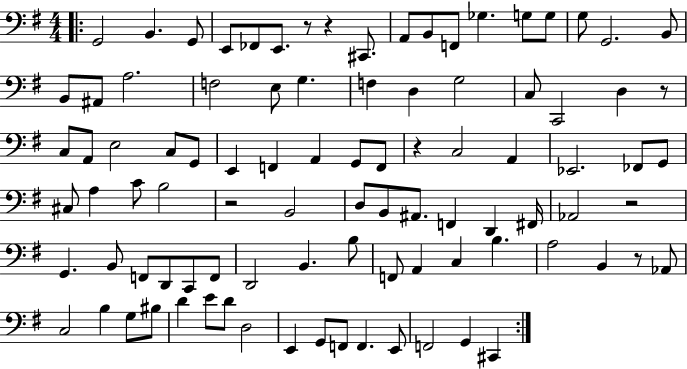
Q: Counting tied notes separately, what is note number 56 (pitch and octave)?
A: G2